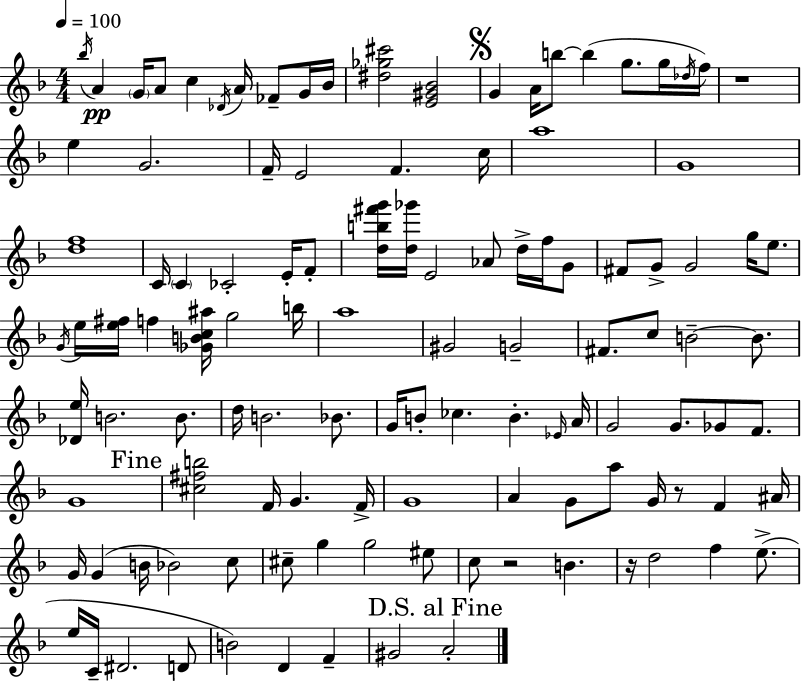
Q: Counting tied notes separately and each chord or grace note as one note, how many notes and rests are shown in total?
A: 115